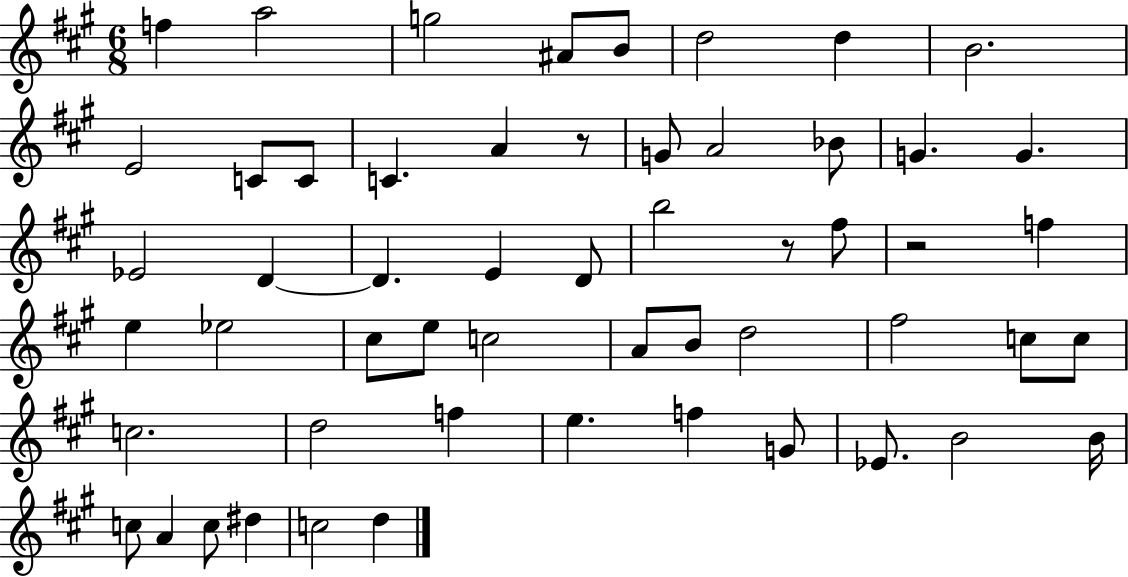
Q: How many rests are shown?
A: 3